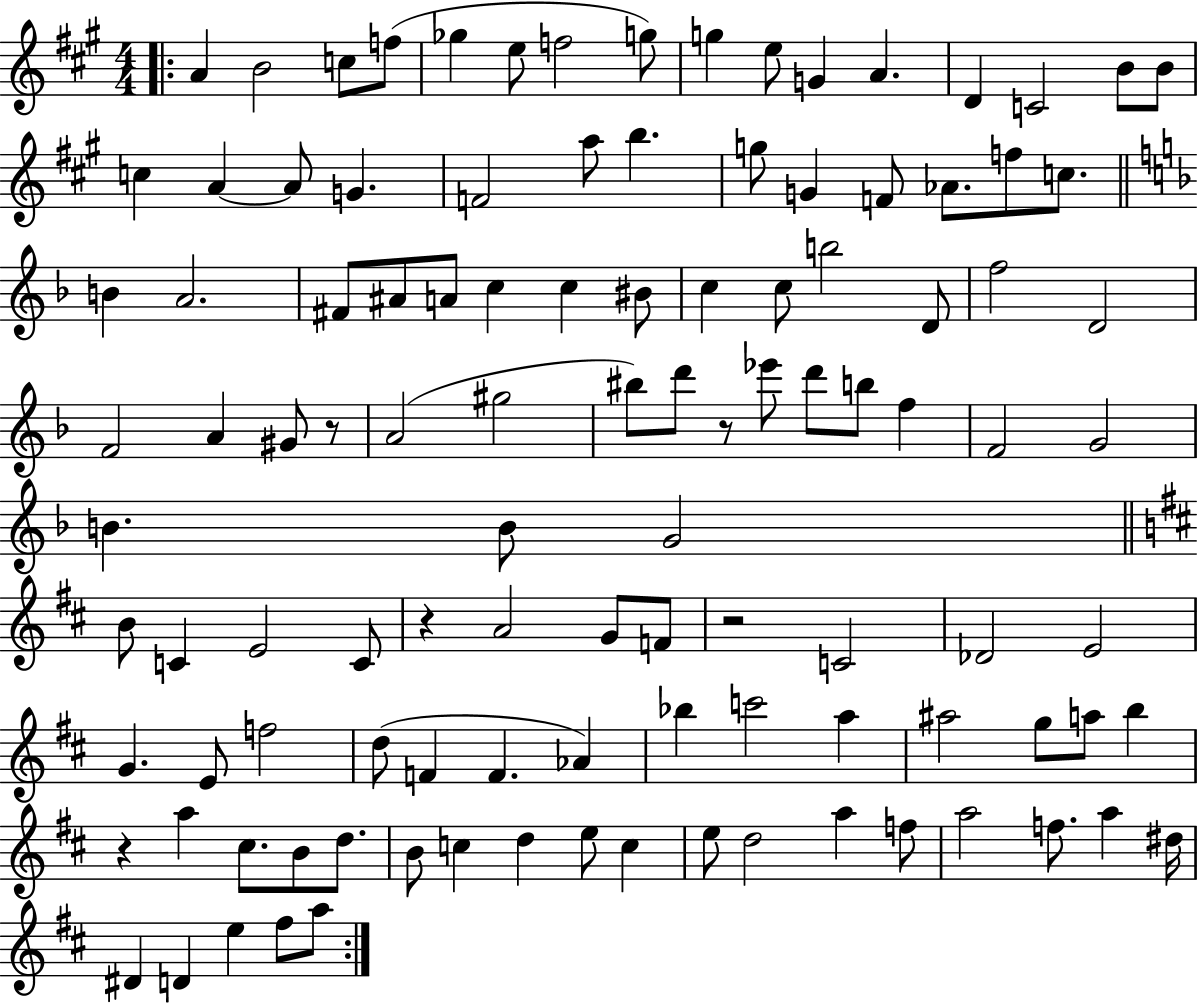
{
  \clef treble
  \numericTimeSignature
  \time 4/4
  \key a \major
  \repeat volta 2 { \bar ".|:" a'4 b'2 c''8 f''8( | ges''4 e''8 f''2 g''8) | g''4 e''8 g'4 a'4. | d'4 c'2 b'8 b'8 | \break c''4 a'4~ a'8 g'4. | f'2 a''8 b''4. | g''8 g'4 f'8 aes'8. f''8 c''8. | \bar "||" \break \key f \major b'4 a'2. | fis'8 ais'8 a'8 c''4 c''4 bis'8 | c''4 c''8 b''2 d'8 | f''2 d'2 | \break f'2 a'4 gis'8 r8 | a'2( gis''2 | bis''8) d'''8 r8 ees'''8 d'''8 b''8 f''4 | f'2 g'2 | \break b'4. b'8 g'2 | \bar "||" \break \key d \major b'8 c'4 e'2 c'8 | r4 a'2 g'8 f'8 | r2 c'2 | des'2 e'2 | \break g'4. e'8 f''2 | d''8( f'4 f'4. aes'4) | bes''4 c'''2 a''4 | ais''2 g''8 a''8 b''4 | \break r4 a''4 cis''8. b'8 d''8. | b'8 c''4 d''4 e''8 c''4 | e''8 d''2 a''4 f''8 | a''2 f''8. a''4 dis''16 | \break dis'4 d'4 e''4 fis''8 a''8 | }
}